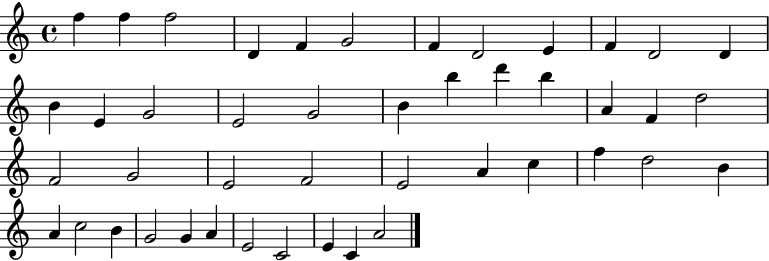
F5/q F5/q F5/h D4/q F4/q G4/h F4/q D4/h E4/q F4/q D4/h D4/q B4/q E4/q G4/h E4/h G4/h B4/q B5/q D6/q B5/q A4/q F4/q D5/h F4/h G4/h E4/h F4/h E4/h A4/q C5/q F5/q D5/h B4/q A4/q C5/h B4/q G4/h G4/q A4/q E4/h C4/h E4/q C4/q A4/h